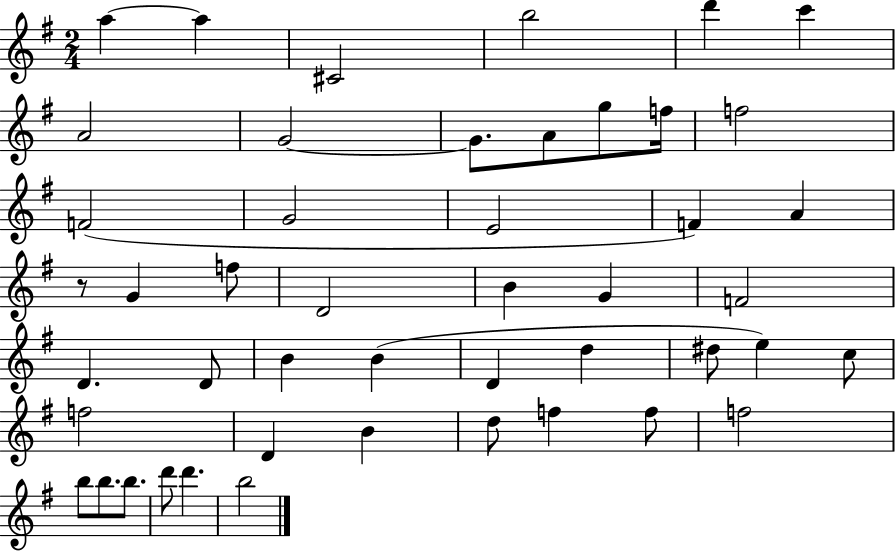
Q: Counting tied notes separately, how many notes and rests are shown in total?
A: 47